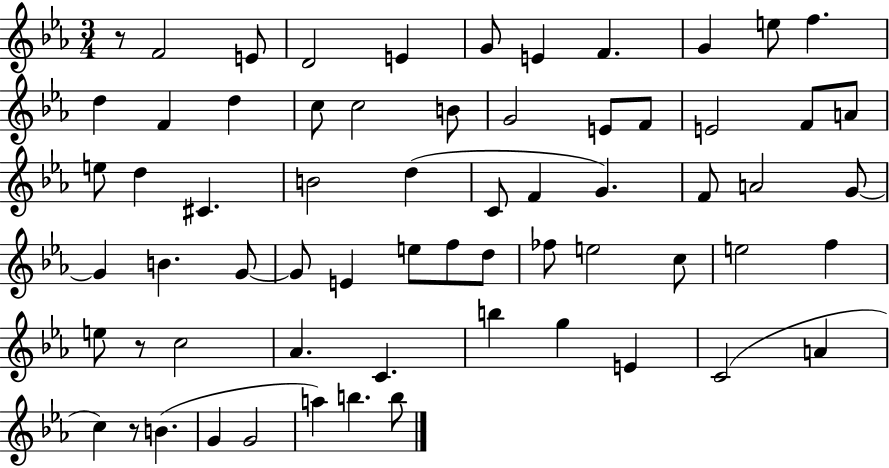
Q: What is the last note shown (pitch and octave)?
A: B5